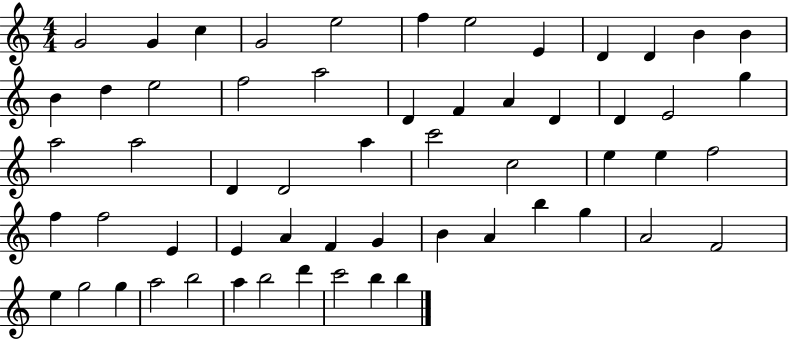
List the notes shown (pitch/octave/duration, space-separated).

G4/h G4/q C5/q G4/h E5/h F5/q E5/h E4/q D4/q D4/q B4/q B4/q B4/q D5/q E5/h F5/h A5/h D4/q F4/q A4/q D4/q D4/q E4/h G5/q A5/h A5/h D4/q D4/h A5/q C6/h C5/h E5/q E5/q F5/h F5/q F5/h E4/q E4/q A4/q F4/q G4/q B4/q A4/q B5/q G5/q A4/h F4/h E5/q G5/h G5/q A5/h B5/h A5/q B5/h D6/q C6/h B5/q B5/q